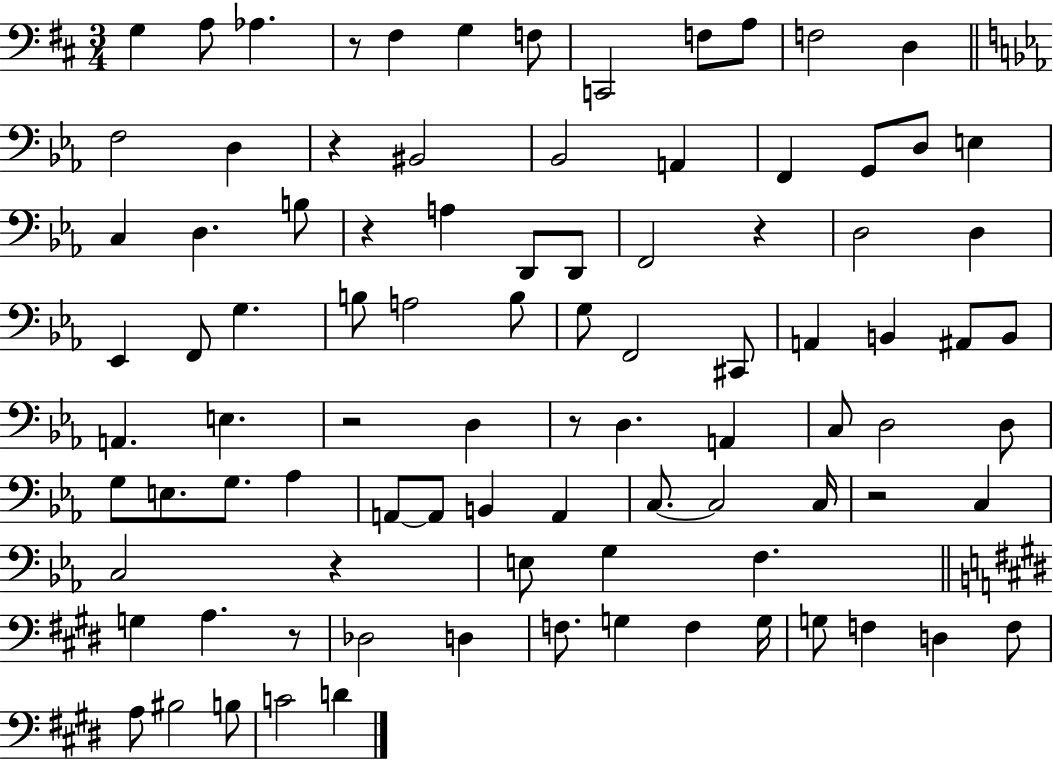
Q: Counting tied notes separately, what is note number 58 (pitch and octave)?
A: A2